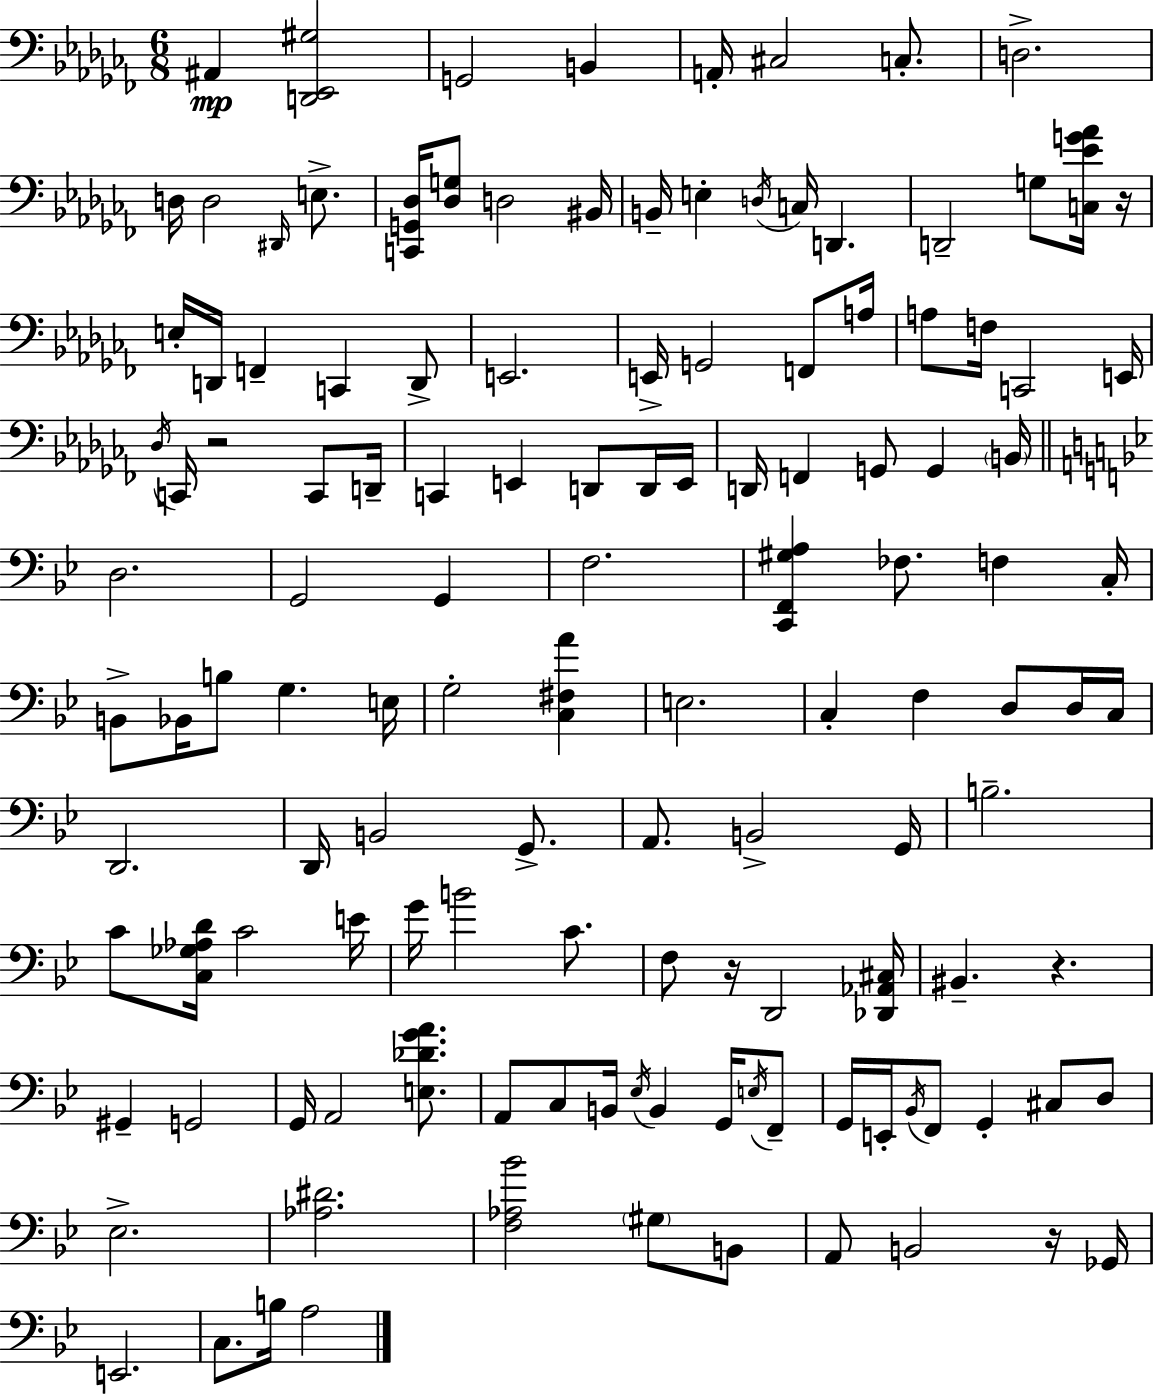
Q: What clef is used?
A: bass